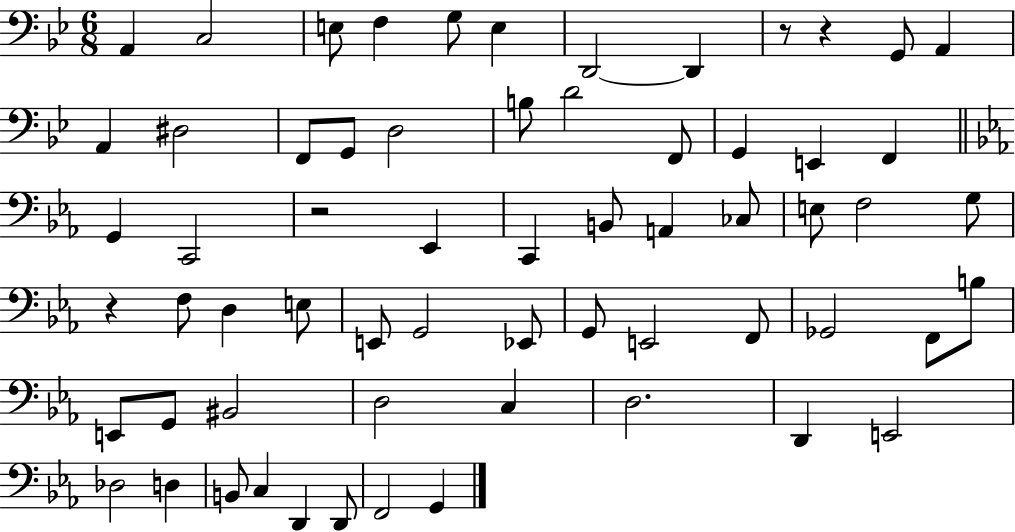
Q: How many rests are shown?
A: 4